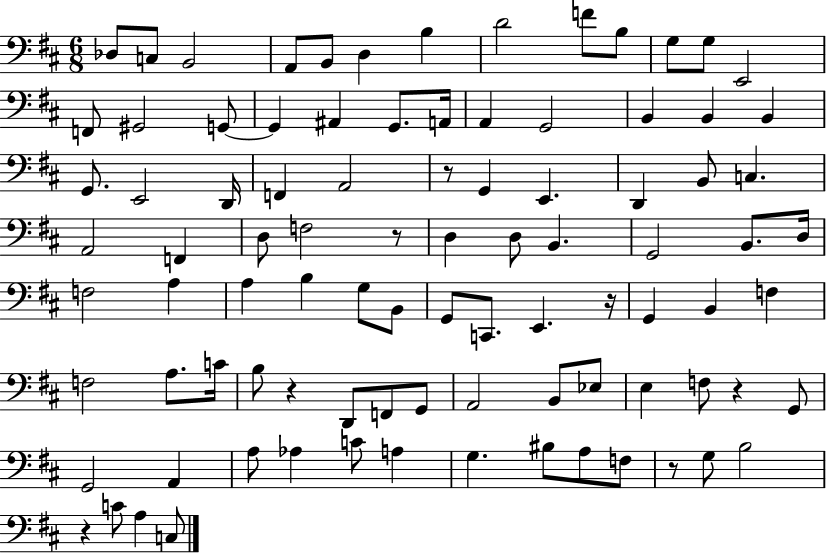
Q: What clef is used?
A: bass